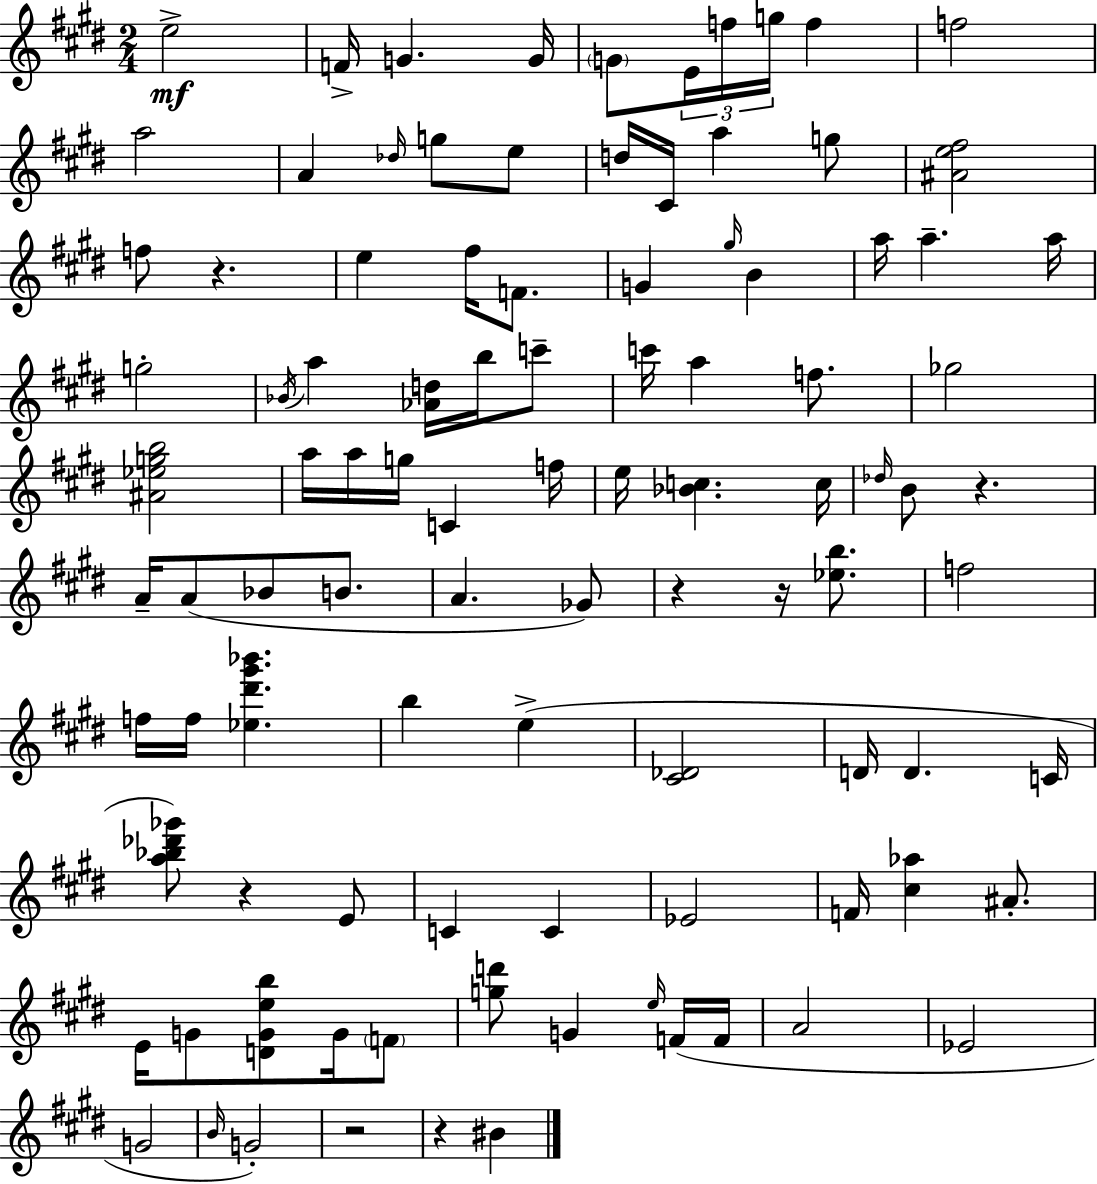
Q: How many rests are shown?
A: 7